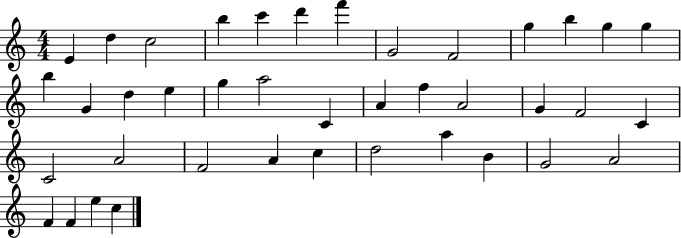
E4/q D5/q C5/h B5/q C6/q D6/q F6/q G4/h F4/h G5/q B5/q G5/q G5/q B5/q G4/q D5/q E5/q G5/q A5/h C4/q A4/q F5/q A4/h G4/q F4/h C4/q C4/h A4/h F4/h A4/q C5/q D5/h A5/q B4/q G4/h A4/h F4/q F4/q E5/q C5/q